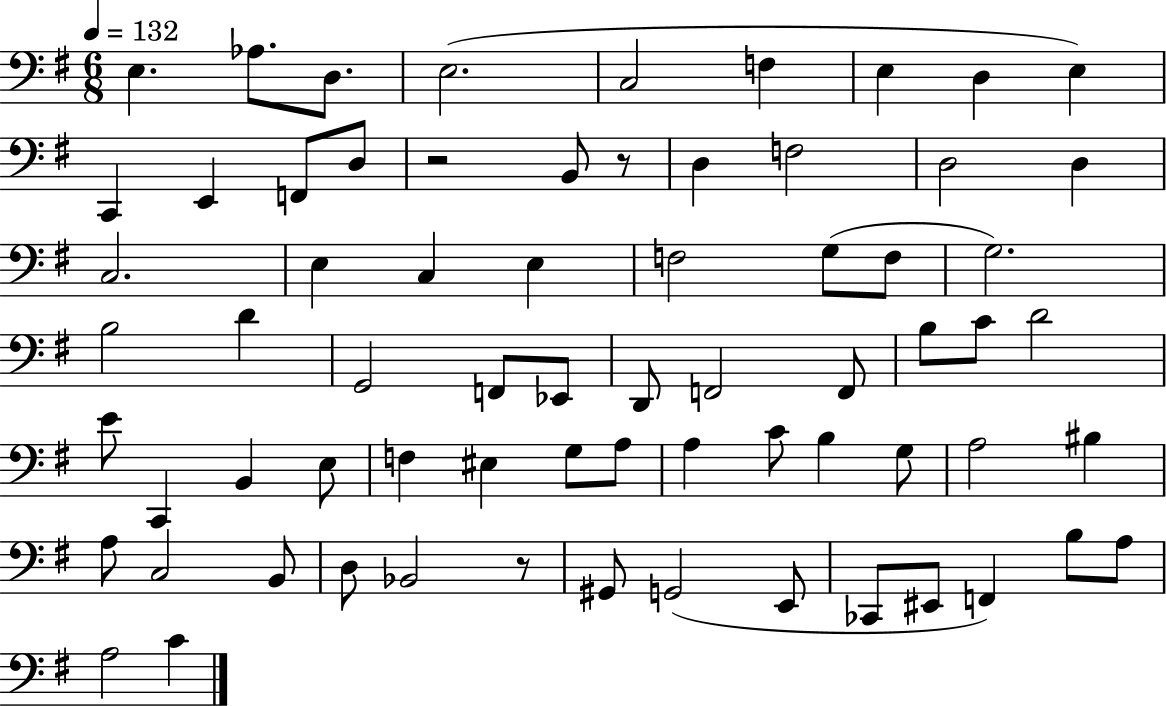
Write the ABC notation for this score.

X:1
T:
M:6/8
L:1/8
Q:1/4=132
K:G clef=bass
E,3 _A,3/2 D,3/2 | (E,6 | C,4 =F,2 | E,2 D,2 E,2) |
C,,2 E,,2 =F,, D, | z4 B,, z | D,2 =F,4 | D,4 D,2 |
C,6 | E,2 C,2 E,2 | =F,4 (G, =F, | G,6) |
B,4 D2 | G,,4 =F,, _E,, | D,, =F,,4 =F,, | B, C D4 |
E C,,2 B,,2 E, | =F,2 ^E,2 G, A, | A,2 C B,2 G, | A,4 ^B,2 |
A, C,4 B,, | D, _B,,4 z | ^G,, (=G,,4 E,, | _C,, ^E,, =F,,2) B, A, |
A,4 C2 |]